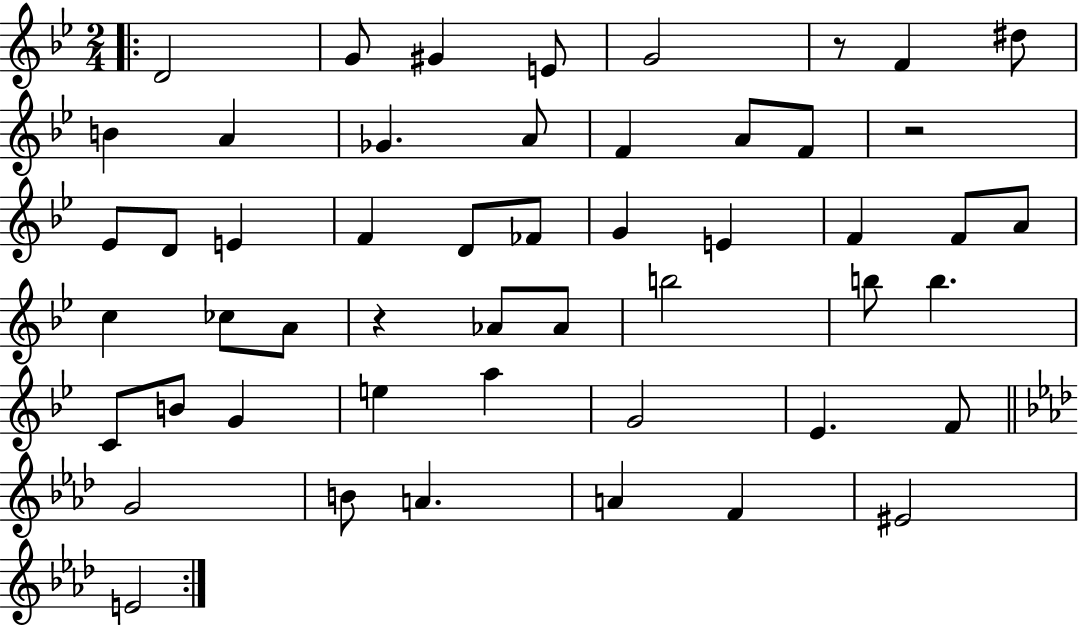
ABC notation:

X:1
T:
M:2/4
L:1/8
K:Bb
|: D4 | G ^G2 =E | G4 | z F2 ^d |
=B2 A2 | _G3 A | F2 A F | z4 |
E D =E2 | F2 D _F | G2 =E2 | F2 F A |
c2 _c A | z2 _A _A | =b4 | =b =b3 |
C =B G2 | =e2 a2 | G4 | E3 F ||
K:Fm
G4 | =B =A3 | =A2 F2 | ^E4 |
=E4 :|